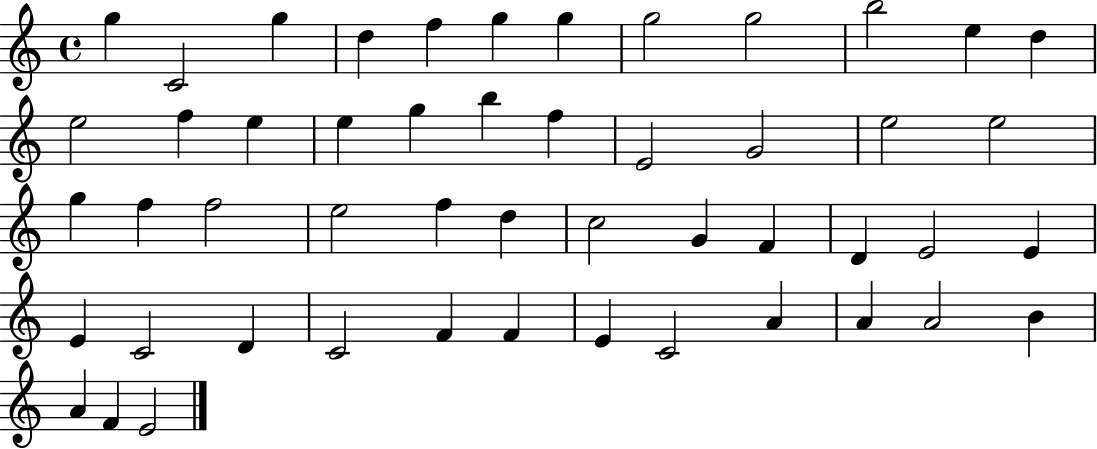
{
  \clef treble
  \time 4/4
  \defaultTimeSignature
  \key c \major
  g''4 c'2 g''4 | d''4 f''4 g''4 g''4 | g''2 g''2 | b''2 e''4 d''4 | \break e''2 f''4 e''4 | e''4 g''4 b''4 f''4 | e'2 g'2 | e''2 e''2 | \break g''4 f''4 f''2 | e''2 f''4 d''4 | c''2 g'4 f'4 | d'4 e'2 e'4 | \break e'4 c'2 d'4 | c'2 f'4 f'4 | e'4 c'2 a'4 | a'4 a'2 b'4 | \break a'4 f'4 e'2 | \bar "|."
}